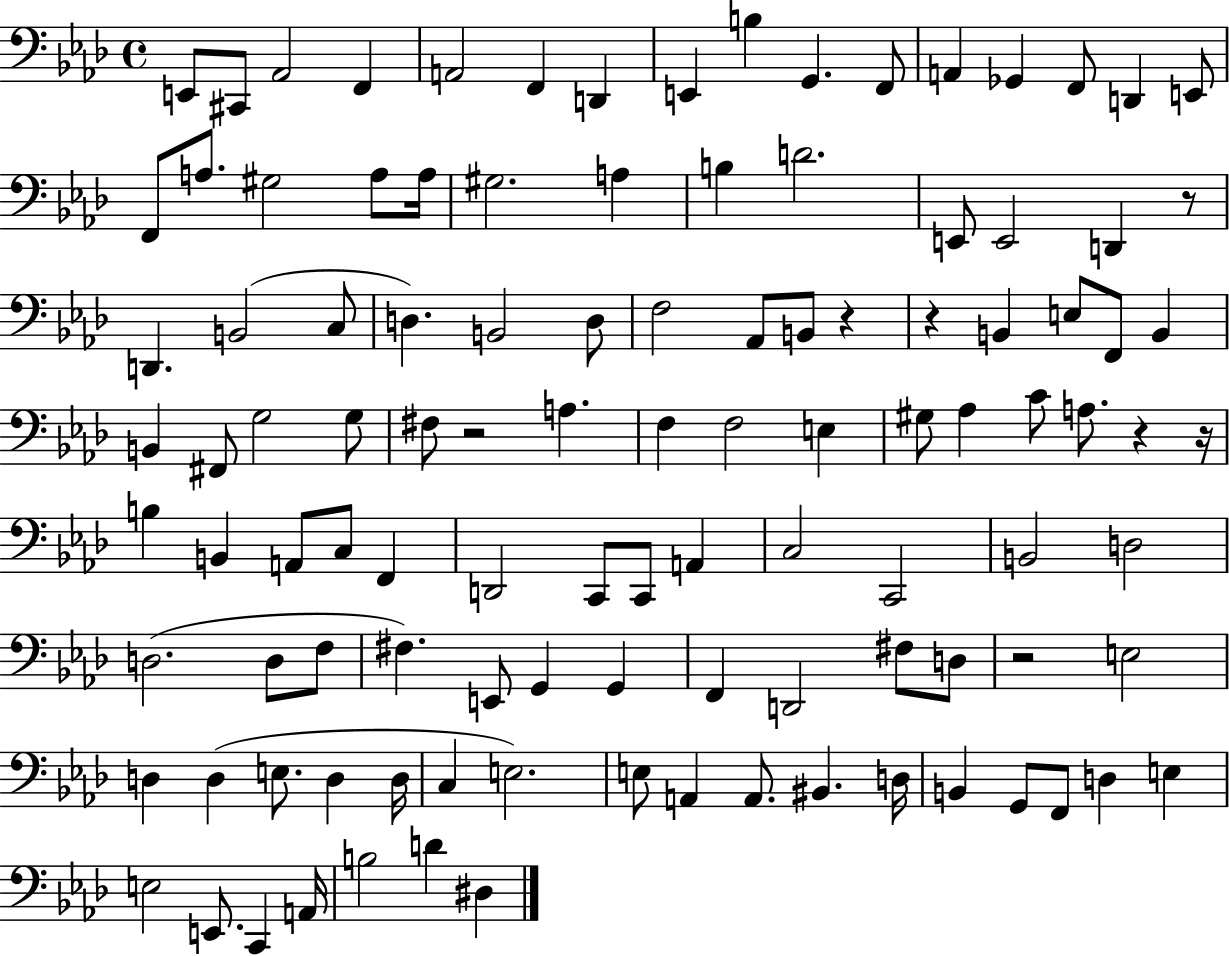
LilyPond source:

{
  \clef bass
  \time 4/4
  \defaultTimeSignature
  \key aes \major
  e,8 cis,8 aes,2 f,4 | a,2 f,4 d,4 | e,4 b4 g,4. f,8 | a,4 ges,4 f,8 d,4 e,8 | \break f,8 a8. gis2 a8 a16 | gis2. a4 | b4 d'2. | e,8 e,2 d,4 r8 | \break d,4. b,2( c8 | d4.) b,2 d8 | f2 aes,8 b,8 r4 | r4 b,4 e8 f,8 b,4 | \break b,4 fis,8 g2 g8 | fis8 r2 a4. | f4 f2 e4 | gis8 aes4 c'8 a8. r4 r16 | \break b4 b,4 a,8 c8 f,4 | d,2 c,8 c,8 a,4 | c2 c,2 | b,2 d2 | \break d2.( d8 f8 | fis4.) e,8 g,4 g,4 | f,4 d,2 fis8 d8 | r2 e2 | \break d4 d4( e8. d4 d16 | c4 e2.) | e8 a,4 a,8. bis,4. d16 | b,4 g,8 f,8 d4 e4 | \break e2 e,8. c,4 a,16 | b2 d'4 dis4 | \bar "|."
}